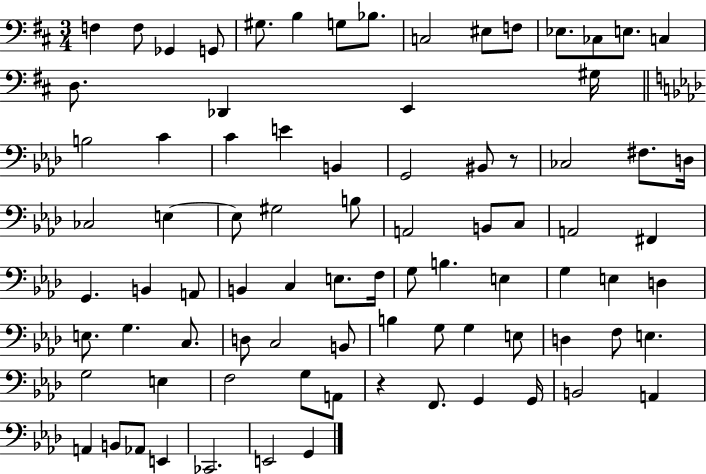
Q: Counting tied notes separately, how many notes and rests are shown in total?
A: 84